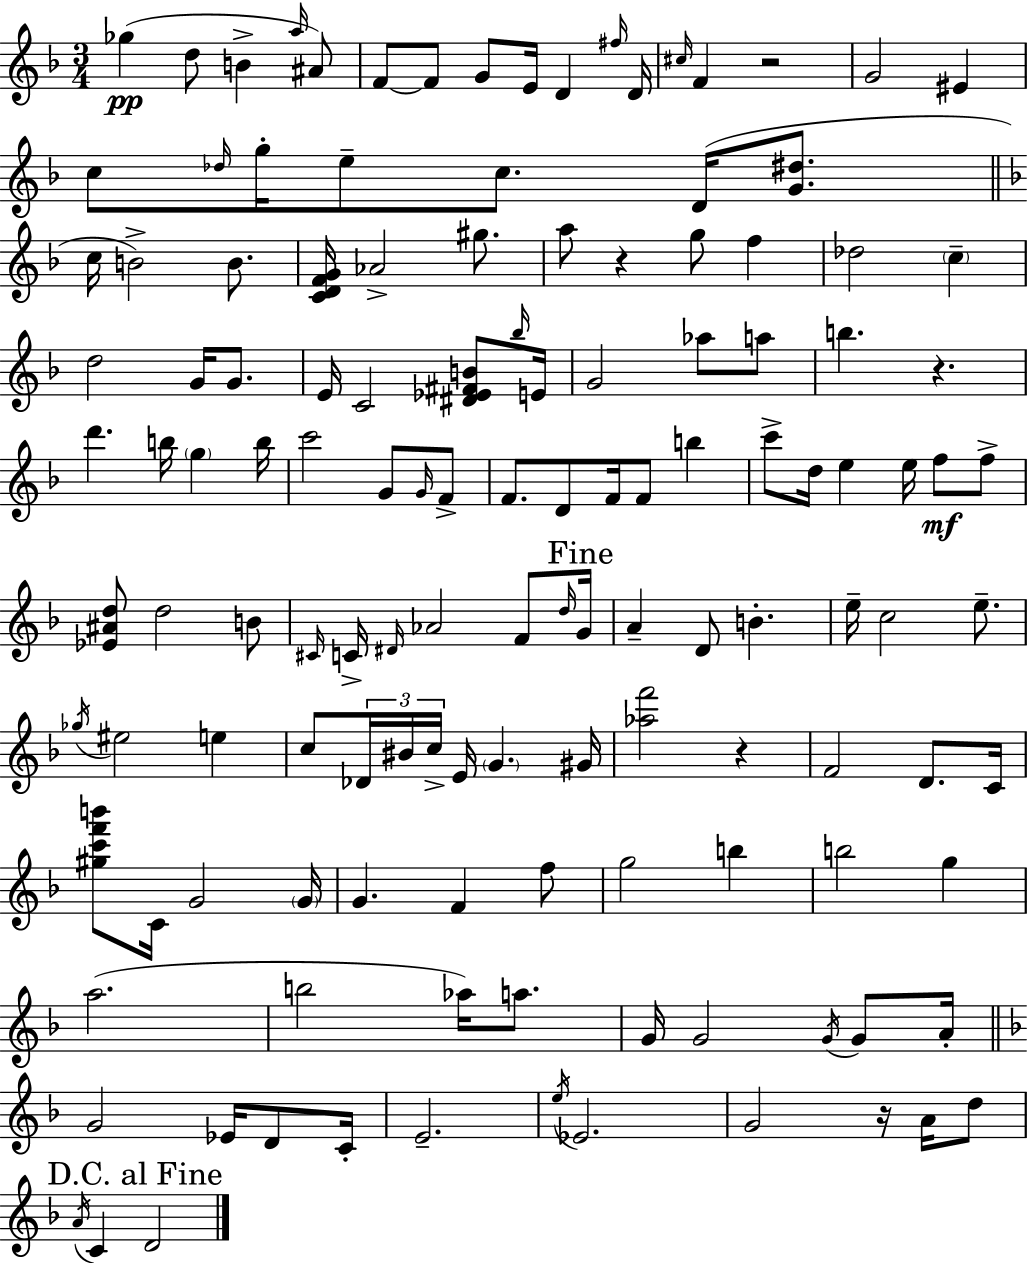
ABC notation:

X:1
T:
M:3/4
L:1/8
K:Dm
(!pp!_g2 d !accent!=B2 {a/2} ^A) | F- F G E/2 D2 {^f/2} D/2 | {^c/2} F2 z4 | G4 ^E2 |
c {_d/2} .g/2 !tenuto!e c3/2 (=D/2 [G^d]3/2 ||
K:F
c/2 !accent!=B4) =B3/2 | [CDFG]/2 !accent!_A4 ^g3/2 | a z2 g f2 | _d4 !tenuto!c2 |
d4 G/2 G3/2 | E/2 C4 [^D_E^F=B] {_b/2} =E/2 | G4 _a =a | =b3 z3 |
d'3 =b/2 g2 =b/2 | c'4 G {G/2} !accent!F | F3/2 D F/2 F =b2 | !accent!c' d/2 e2 e/2 !mf!f !accent!f |
[_E^Ad] d4 =B | {^C/2} !accent!=C/2 {^D/2} _A4 F {=d/2} G/2 "^Fine"| !tenuto!A2 D .=B3 | !tenuto!e/2 c4 !tenuto!e3/2 |
{/_g/2} ^e4 =e2 | c (3_D/2 ^B/2 !accent!c/2 E/2 G3 ^G/2 | [_af']4 z2 | F4 D3/2 C/2 |
[^gc'f'=b'] C/2 =G4 =G/2 | G3 F2 f | g4 =b2 | =b4 g2 |
(a6 | =b4 _a/2) =a3/2 | G/2 G4 {/G/2} G .A/2 ||
K:Dm
G4 _E/2 D .C/2 | !tenuto!E6 | {/e/2} _E6 | G4 z/2 A/2 d |
{/A/2} C2 D4 "^D.C. al Fine"|]